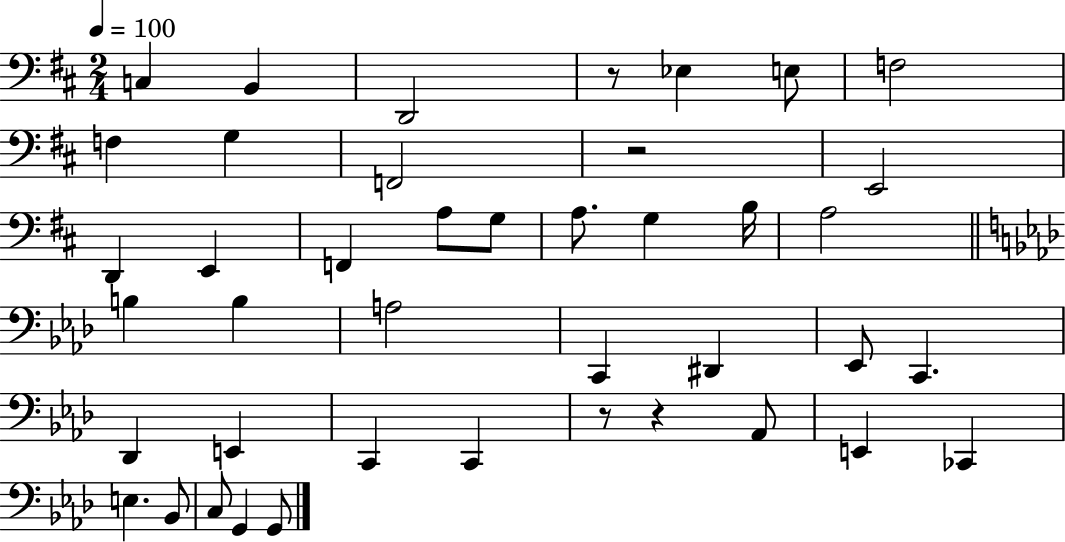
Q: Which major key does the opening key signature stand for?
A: D major